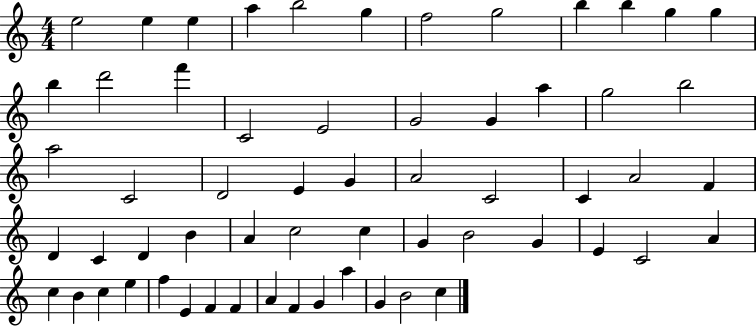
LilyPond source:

{
  \clef treble
  \numericTimeSignature
  \time 4/4
  \key c \major
  e''2 e''4 e''4 | a''4 b''2 g''4 | f''2 g''2 | b''4 b''4 g''4 g''4 | \break b''4 d'''2 f'''4 | c'2 e'2 | g'2 g'4 a''4 | g''2 b''2 | \break a''2 c'2 | d'2 e'4 g'4 | a'2 c'2 | c'4 a'2 f'4 | \break d'4 c'4 d'4 b'4 | a'4 c''2 c''4 | g'4 b'2 g'4 | e'4 c'2 a'4 | \break c''4 b'4 c''4 e''4 | f''4 e'4 f'4 f'4 | a'4 f'4 g'4 a''4 | g'4 b'2 c''4 | \break \bar "|."
}